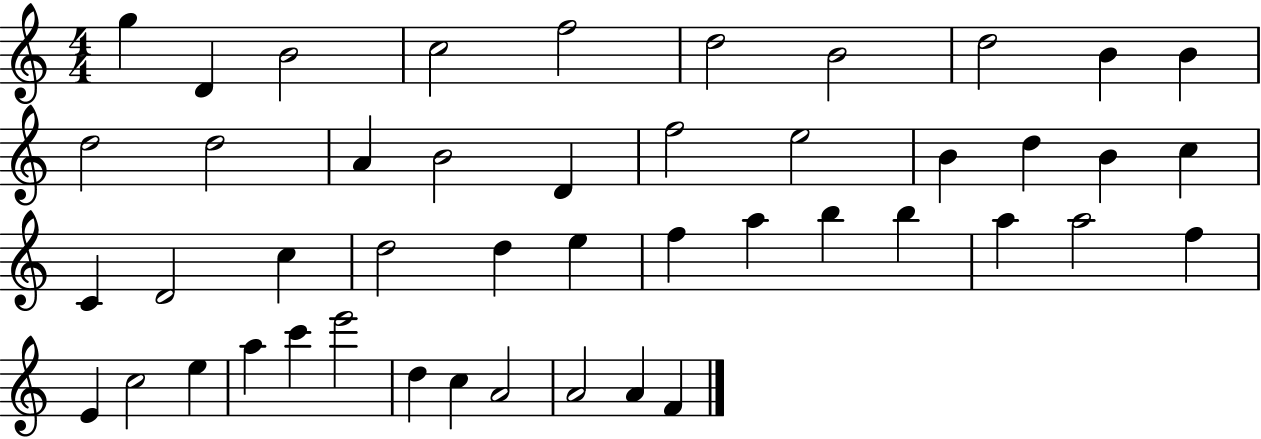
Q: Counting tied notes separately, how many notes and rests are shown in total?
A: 46